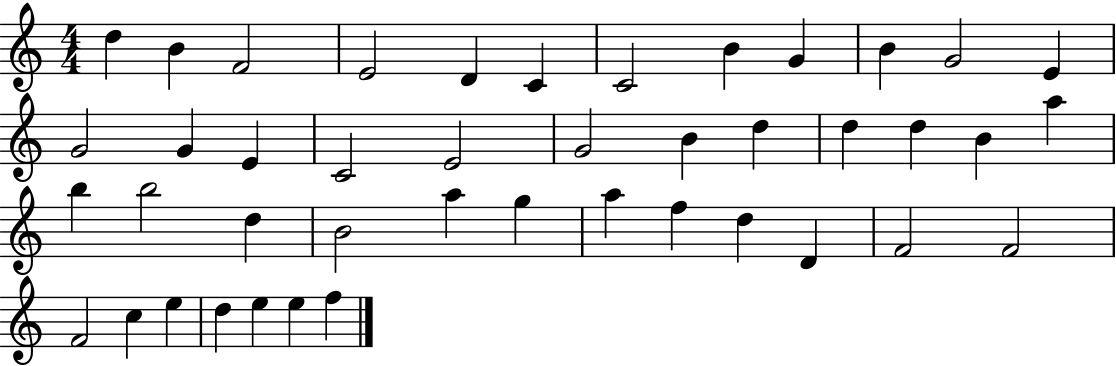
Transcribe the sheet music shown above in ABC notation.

X:1
T:
M:4/4
L:1/8
K:C
d2 B2 F4 | E4 D2 C2 | C4 B2 G2 | B2 G4 E2 |
G4 G2 E2 | C4 E4 | G4 B2 d2 | d2 d2 B2 a2 |
b2 b4 d2 | B4 a2 g2 | a2 f2 d2 D2 | F4 F4 |
F4 c2 e2 | d2 e2 e2 f2 |]